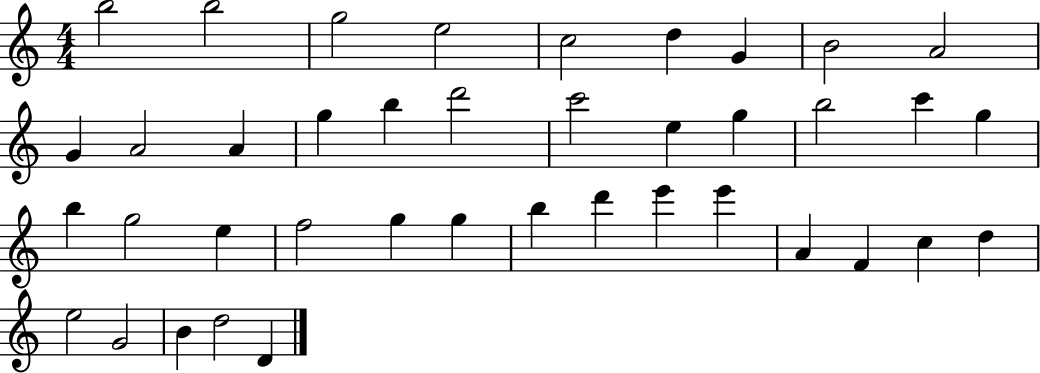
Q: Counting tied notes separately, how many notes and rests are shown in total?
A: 40